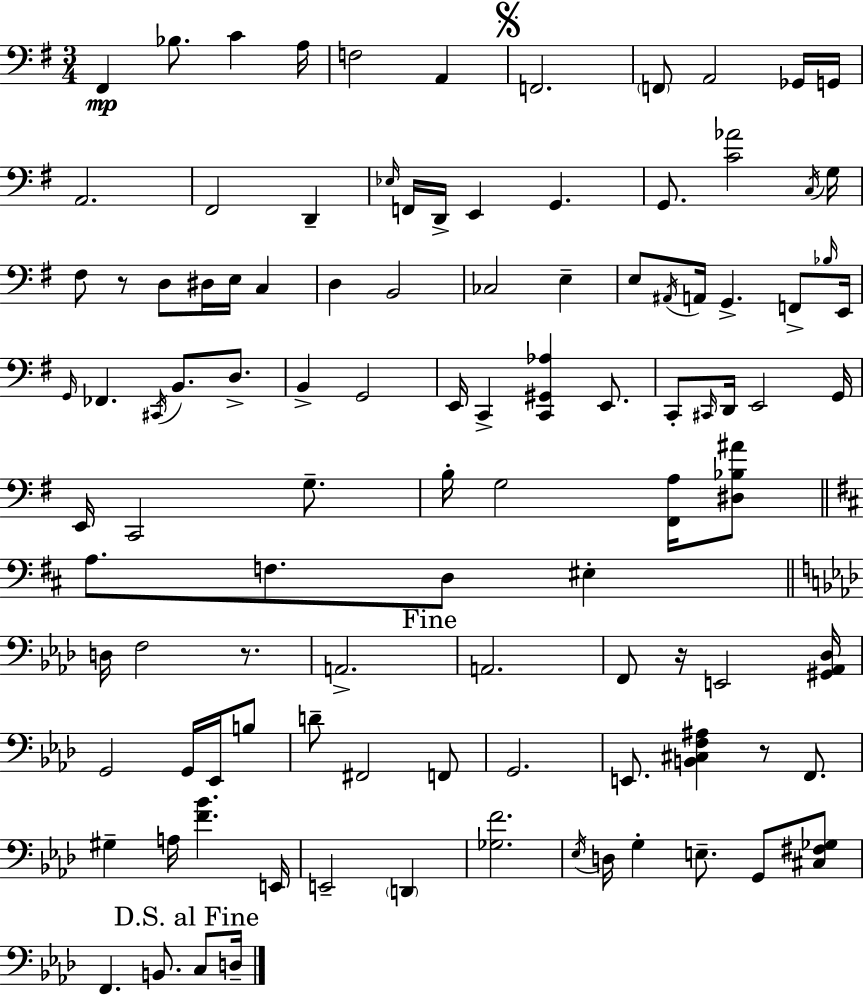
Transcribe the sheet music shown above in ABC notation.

X:1
T:
M:3/4
L:1/8
K:G clef=bass
!mp!F,,2 _B,3/2 C2 A,/2 | =F,4 A,,2 !segno!| =F,,6 | =F,, A,,4 _G,,/2 =G,,/2 |
A,,6 | F,,4 !tenuto!D,,2 | {_E,/2} =F,,/2 !accent!D,,/2 =E,,2 G,,3 | G,,3/2 [C_A]4 {/C,/2} G,/2 |
F, z D, ^D,/2 E,/2 C,2 | D,2 B,,4 | _C,4 !tenuto!E,2 | E, {/^A,,/2} =A,,/2 !accent!G,,3 !accent!=F,, {_B,/2} E,,/2 |
{G,,/2} _F,,3 {/^C,,/2} B,,3/2 !accent!D,3/2 | !accent!B,,2 G,,4 | E,,/2 !accent!C,,2 [C,,^G,,_A,]2 E,,3/2 | .C,, {^C,,/2} D,,/2 E,,4 G,,/2 |
E,,/2 C,,4 !tenuto!G,3/2 | .B,/2 G,4 [F,,A,]/2 [^D,_B,^A] ||
K:D clef=bass
A,3/2 =F,3/2 D, .^E,2 ||
K:Fm clef=bass
=D,/2 F,4 z3/2 | !accent!=A,,6 "^Fine"| =A,,6 | F,, z/2 =E,,4 [^G,,A,,D,]/2 |
G,,4 G,,/2 E,,/2 =B, | !tenuto!=D ^F,,4 =F,, | G,,6 | =E,,3/2 [=B,,^C,F,^A,]2 z F,,3/2 |
!tenuto!^G,2 =A,/2 [FB]3 =E,,/2 | !tenuto!=E,,4 =D,,2 | [_G,F]6 | {/E,/2} =D,/2 .G,2 !tenuto!=E,3/2 G,, [^C,^F,_G,] |
F,,3 =B,,3/2 C, !tenuto!=D,/2 "^D.S. al Fine"|]